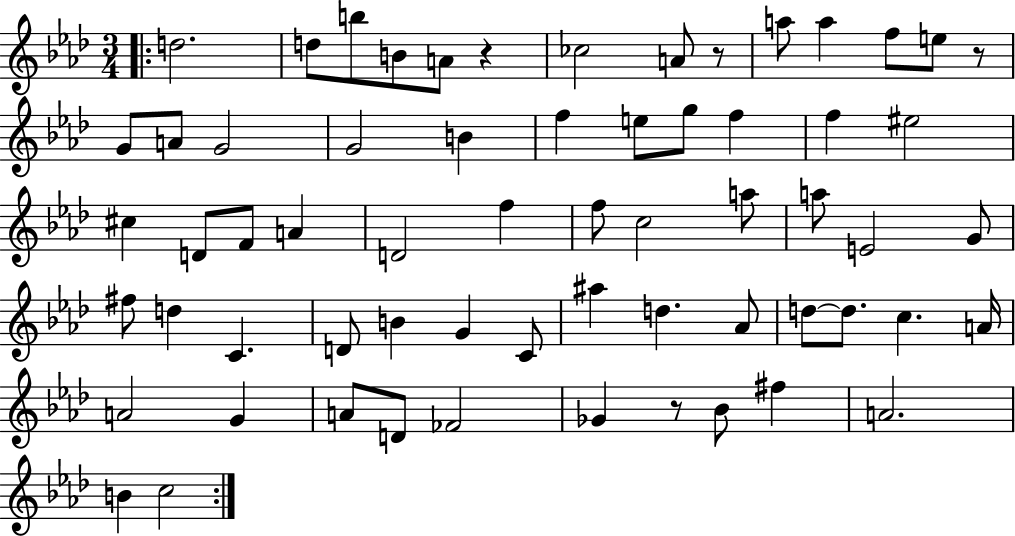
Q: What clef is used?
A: treble